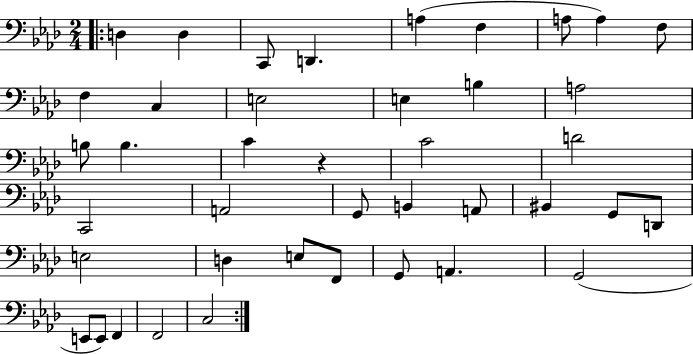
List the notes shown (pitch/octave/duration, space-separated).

D3/q D3/q C2/e D2/q. A3/q F3/q A3/e A3/q F3/e F3/q C3/q E3/h E3/q B3/q A3/h B3/e B3/q. C4/q R/q C4/h D4/h C2/h A2/h G2/e B2/q A2/e B#2/q G2/e D2/e E3/h D3/q E3/e F2/e G2/e A2/q. G2/h E2/e E2/e F2/q F2/h C3/h